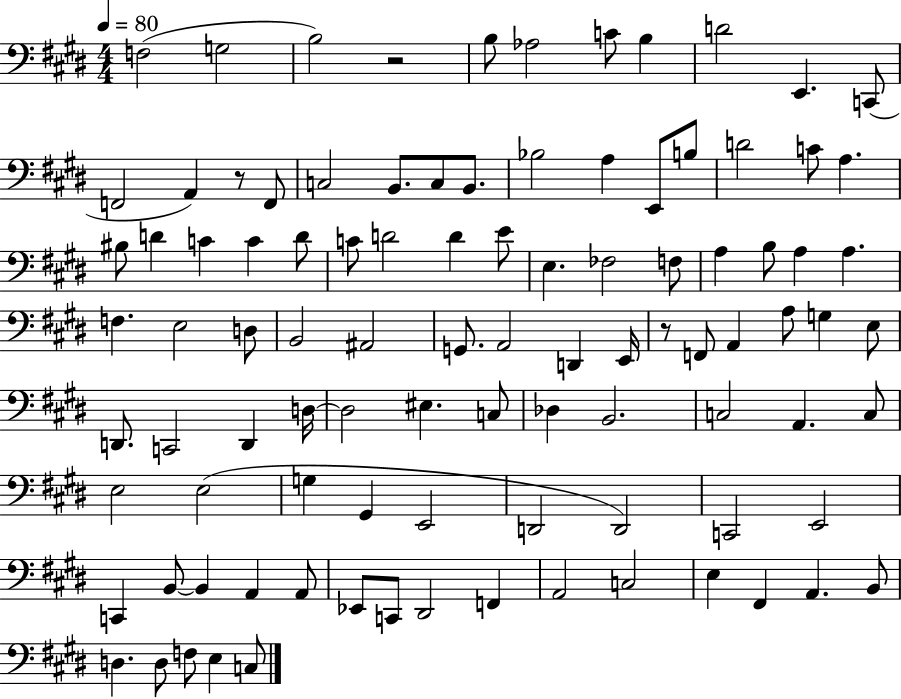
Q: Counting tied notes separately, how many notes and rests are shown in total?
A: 98